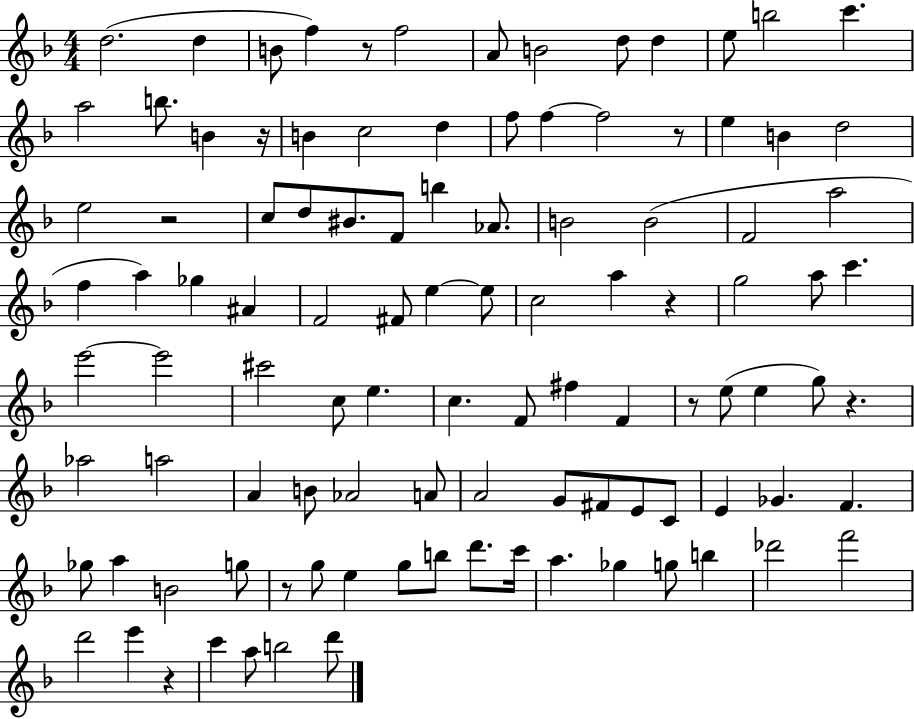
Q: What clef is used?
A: treble